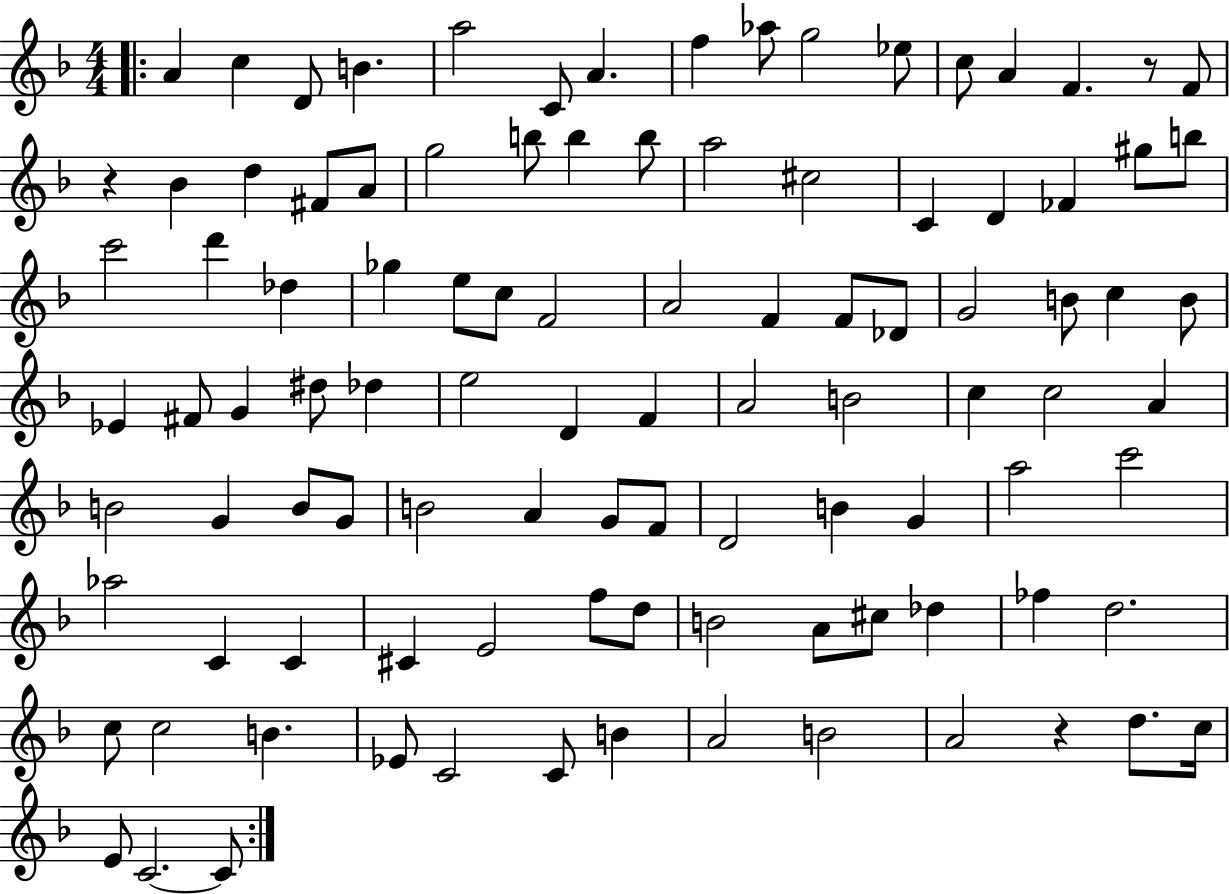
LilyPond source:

{
  \clef treble
  \numericTimeSignature
  \time 4/4
  \key f \major
  \repeat volta 2 { \bar ".|:" a'4 c''4 d'8 b'4. | a''2 c'8 a'4. | f''4 aes''8 g''2 ees''8 | c''8 a'4 f'4. r8 f'8 | \break r4 bes'4 d''4 fis'8 a'8 | g''2 b''8 b''4 b''8 | a''2 cis''2 | c'4 d'4 fes'4 gis''8 b''8 | \break c'''2 d'''4 des''4 | ges''4 e''8 c''8 f'2 | a'2 f'4 f'8 des'8 | g'2 b'8 c''4 b'8 | \break ees'4 fis'8 g'4 dis''8 des''4 | e''2 d'4 f'4 | a'2 b'2 | c''4 c''2 a'4 | \break b'2 g'4 b'8 g'8 | b'2 a'4 g'8 f'8 | d'2 b'4 g'4 | a''2 c'''2 | \break aes''2 c'4 c'4 | cis'4 e'2 f''8 d''8 | b'2 a'8 cis''8 des''4 | fes''4 d''2. | \break c''8 c''2 b'4. | ees'8 c'2 c'8 b'4 | a'2 b'2 | a'2 r4 d''8. c''16 | \break e'8 c'2.~ c'8 | }
}